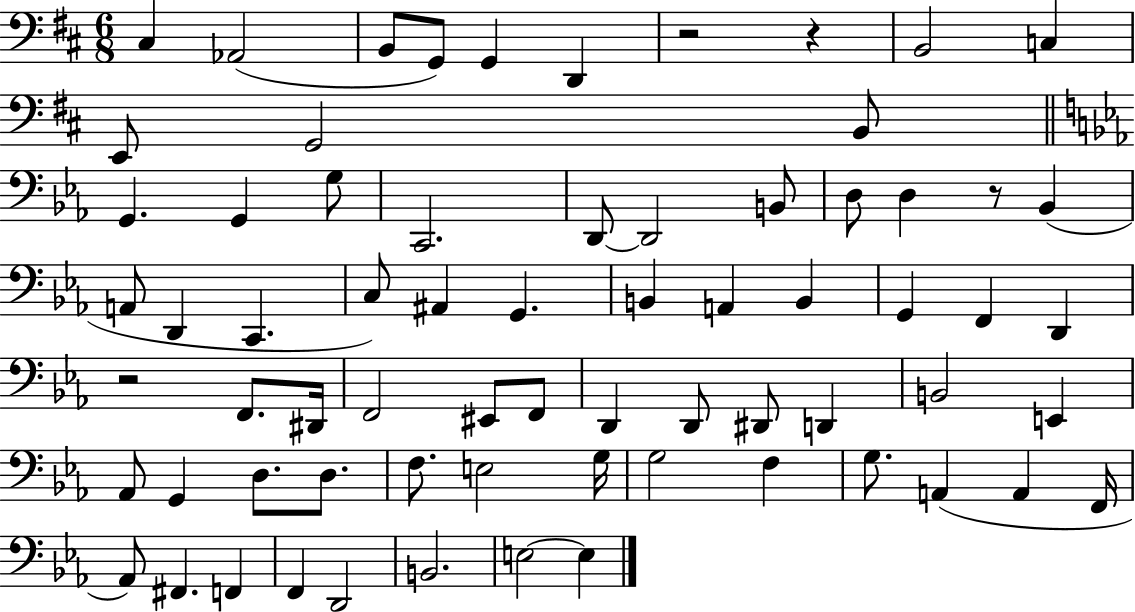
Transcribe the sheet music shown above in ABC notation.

X:1
T:
M:6/8
L:1/8
K:D clef=bass
C,2 (_A,,4 | B,, G,,) G,,2 D,,2 | z4 z2 | B,,4 =C,2 |
E,, G,,4 B,, ||
K:Eb clef=bass
G,,3 G,,2 G, | C,,6 | D,,- D,,4 =B,, | D, D,2 z (B,,2 |
=A,, D,,2 C,,3 | C,) ^A,,2 G,,3 | =B,,2 =A,,2 =B,,2 | G,,2 F,,2 D,,2 |
z4 F,,3/2 ^D,,/2 | F,,4 ^E,, F,, | D,,2 D,, ^D,, =D,,2 | =B,,4 =E,,2 |
A,, G,,2 D,3/2 D,3/2 | F,3/2 =E,4 G,/2 | G,4 F,2 | G,3/2 (=A,,2 =A,,2 F,,/2 |
A,,) ^F,,3 =F,,2 | F,,2 D,,4 | =B,,6 | =E,4- =E,2 |]